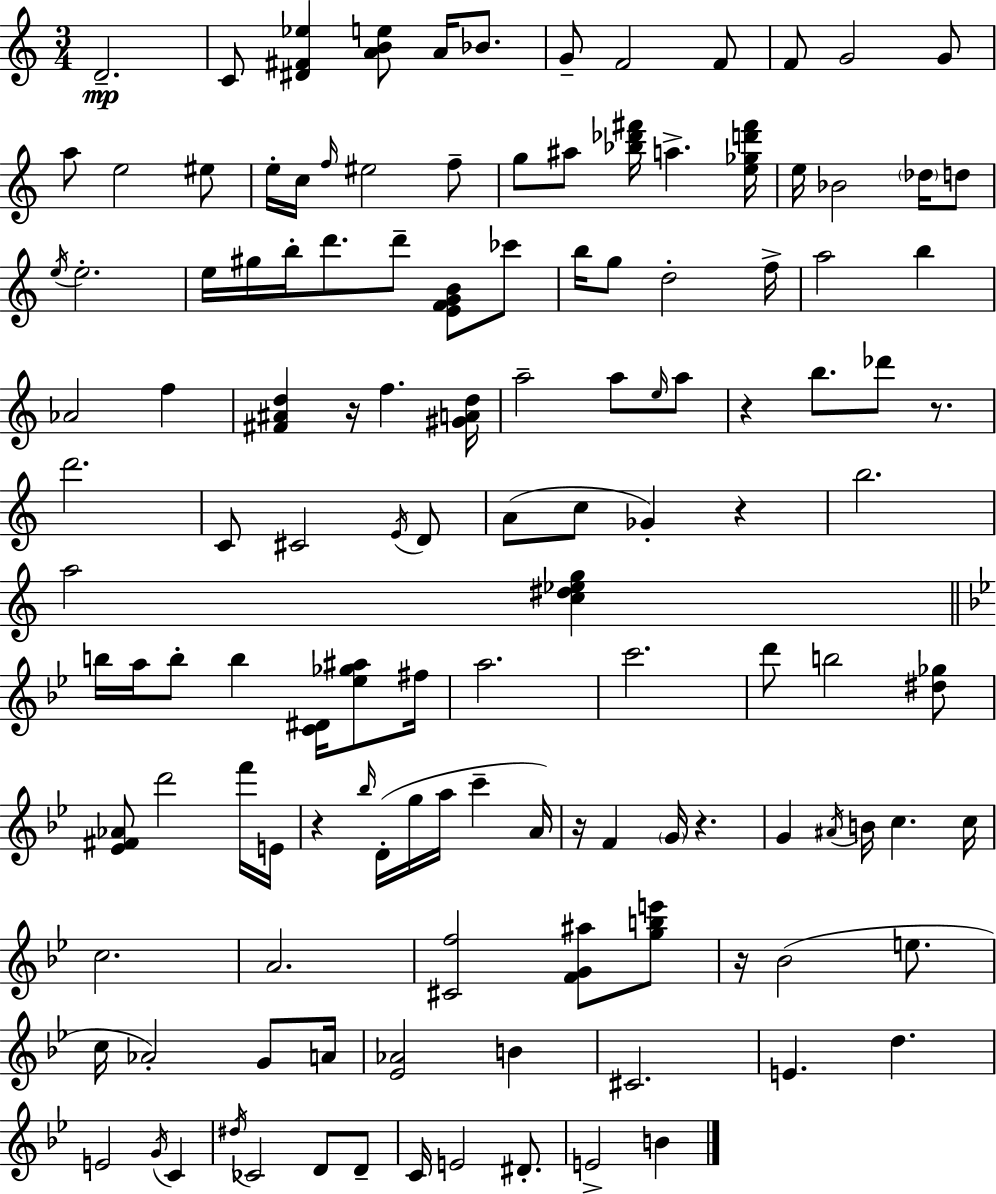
D4/h. C4/e [D#4,F#4,Eb5]/q [A4,B4,E5]/e A4/s Bb4/e. G4/e F4/h F4/e F4/e G4/h G4/e A5/e E5/h E#5/e E5/s C5/s {F5/s} E#5/h F5/e G5/e A#5/e [Bb5,Db6,F#6]/s A5/q. [E5,Gb5,D6,F#6]/s E5/s Bb4/h Db5/s D5/e {E5/s} E5/h. E5/s G#5/s B5/s D6/e. D6/e [E4,F4,G4,B4]/e Cb6/e B5/s G5/e D5/h F5/s A5/h B5/q Ab4/h F5/q [F#4,A#4,D5]/q R/s F5/q. [G#4,A4,D5]/s A5/h A5/e {E5/s} A5/e R/q B5/e. Db6/e R/e. D6/h. C4/e C#4/h {E4/s} D4/e A4/e C5/e Gb4/q R/q B5/h. A5/h [C5,D#5,Eb5,G5]/q B5/s A5/s B5/e B5/q [C4,D#4]/s [Eb5,Gb5,A#5]/e F#5/s A5/h. C6/h. D6/e B5/h [D#5,Gb5]/e [Eb4,F#4,Ab4]/e D6/h F6/s E4/s R/q {Bb5/s} D4/s G5/s A5/s C6/q A4/s R/s F4/q G4/s R/q. G4/q {A#4/s} B4/s C5/q. C5/s C5/h. A4/h. [C#4,F5]/h [F4,G4,A#5]/e [G5,B5,E6]/e R/s Bb4/h E5/e. C5/s Ab4/h G4/e A4/s [Eb4,Ab4]/h B4/q C#4/h. E4/q. D5/q. E4/h {G4/s} C4/q {D#5/s} Cb4/h D4/e D4/e C4/s E4/h D#4/e. E4/h B4/q